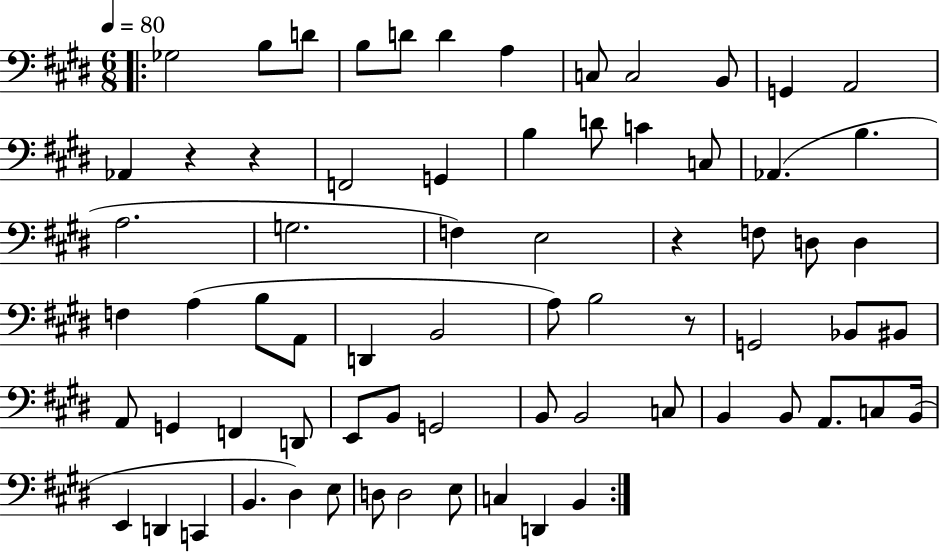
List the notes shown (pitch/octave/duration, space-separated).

Gb3/h B3/e D4/e B3/e D4/e D4/q A3/q C3/e C3/h B2/e G2/q A2/h Ab2/q R/q R/q F2/h G2/q B3/q D4/e C4/q C3/e Ab2/q. B3/q. A3/h. G3/h. F3/q E3/h R/q F3/e D3/e D3/q F3/q A3/q B3/e A2/e D2/q B2/h A3/e B3/h R/e G2/h Bb2/e B#2/e A2/e G2/q F2/q D2/e E2/e B2/e G2/h B2/e B2/h C3/e B2/q B2/e A2/e. C3/e B2/s E2/q D2/q C2/q B2/q. D#3/q E3/e D3/e D3/h E3/e C3/q D2/q B2/q